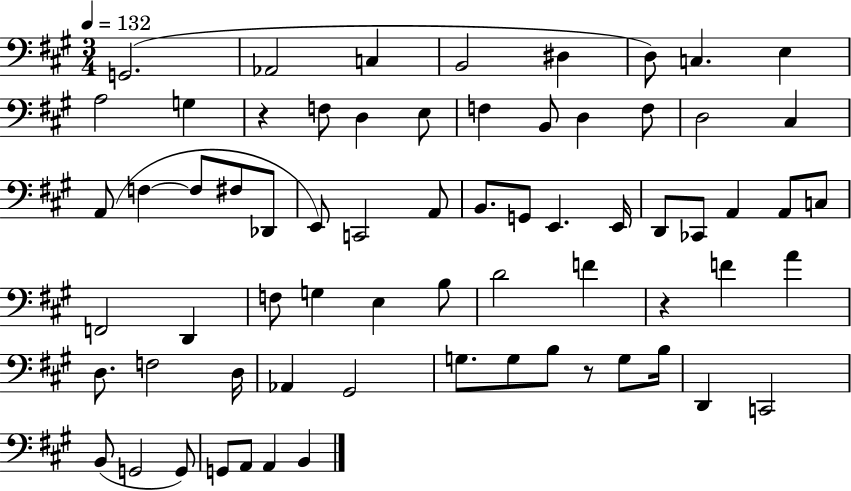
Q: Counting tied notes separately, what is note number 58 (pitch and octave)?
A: C2